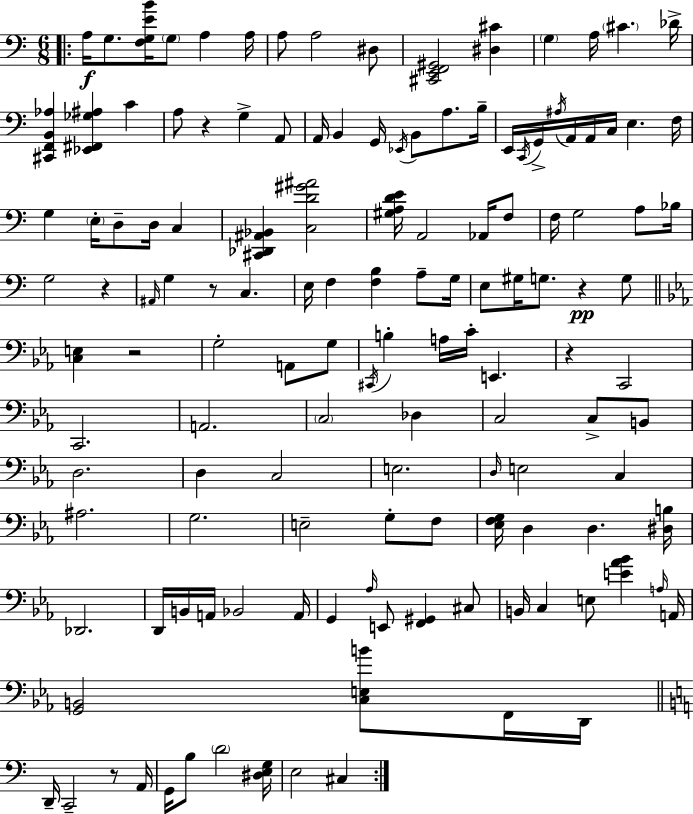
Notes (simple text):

A3/s G3/e. [F3,G3,E4,B4]/s G3/e A3/q A3/s A3/e A3/h D#3/e [C#2,E2,F2,G#2]/h [D#3,C#4]/q G3/q A3/s C#4/q. Db4/s [C#2,F2,B2,Ab3]/q [Eb2,F#2,Gb3,A#3]/q C4/q A3/e R/q G3/q A2/e A2/s B2/q G2/s {Eb2/s} B2/e A3/e. B3/s E2/s {C2/s} G2/s {A#3/s} A2/s A2/s C3/s E3/q. F3/s G3/q E3/s D3/e D3/s C3/q [C#2,Db2,A#2,Bb2]/q [C3,D4,G#4,A#4]/h [G#3,A3,D4,E4]/s A2/h Ab2/s F3/e F3/s G3/h A3/e Bb3/s G3/h R/q {A#2/s} G3/q R/e C3/q. E3/s F3/q [F3,B3]/q A3/e G3/s E3/e G#3/s G3/e. R/q G3/e [C3,E3]/q R/h G3/h A2/e G3/e {C#2/s} B3/q A3/s C4/s E2/q. R/q C2/h C2/h. A2/h. C3/h Db3/q C3/h C3/e B2/e D3/h. D3/q C3/h E3/h. {D3/s} E3/h C3/q A#3/h. G3/h. E3/h G3/e F3/e [Eb3,F3,G3]/s D3/q D3/q. [D#3,B3]/s Db2/h. D2/s B2/s A2/s Bb2/h A2/s G2/q {Ab3/s} E2/e [F2,G#2]/q C#3/e B2/s C3/q E3/e [E4,Ab4,Bb4]/q {A3/s} A2/s [G2,B2]/h [C3,E3,B4]/e F2/s D2/s D2/s C2/h R/e A2/s G2/s B3/e D4/h [D#3,E3,G3]/s E3/h C#3/q